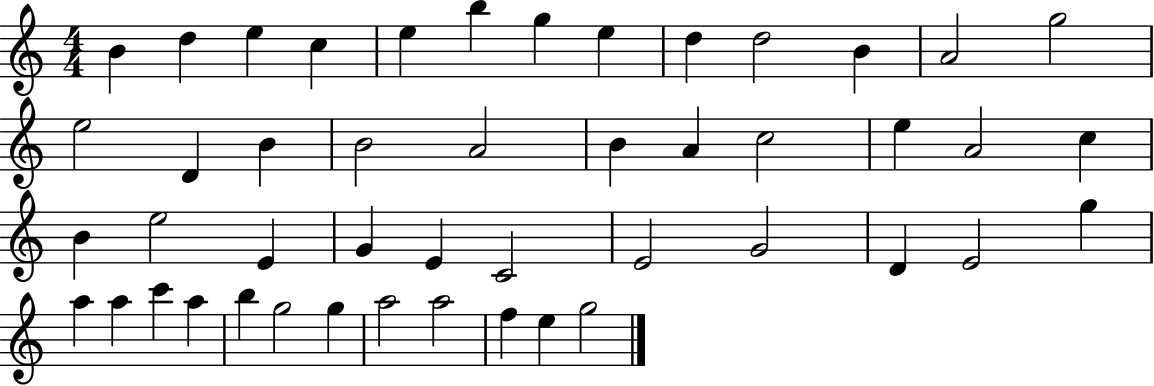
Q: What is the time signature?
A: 4/4